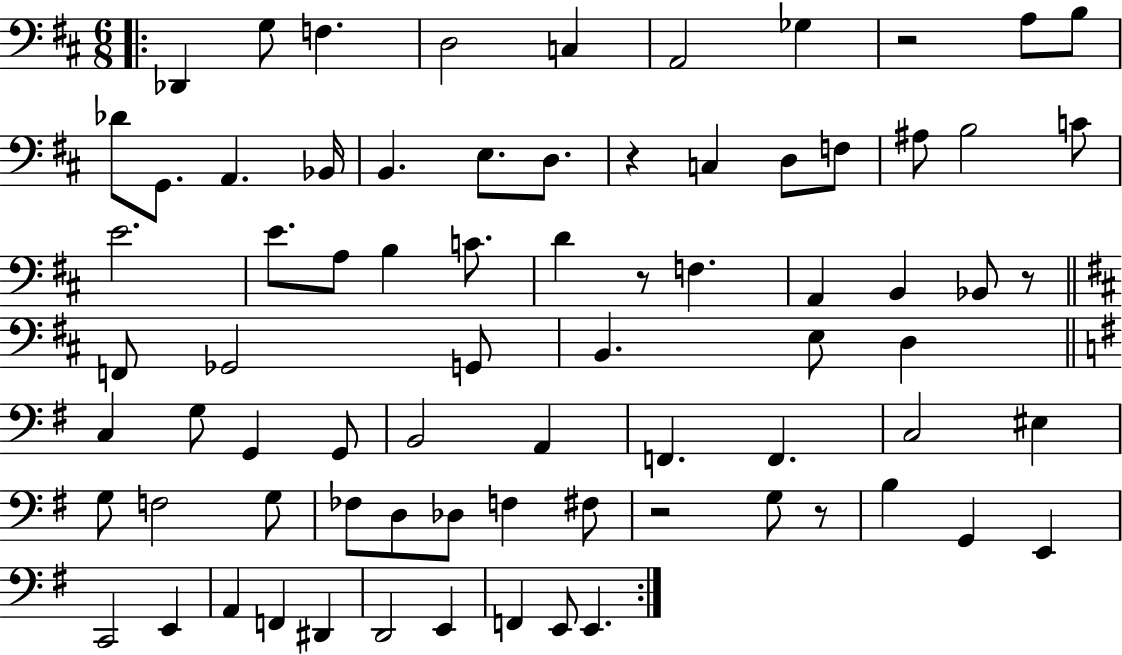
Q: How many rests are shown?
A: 6